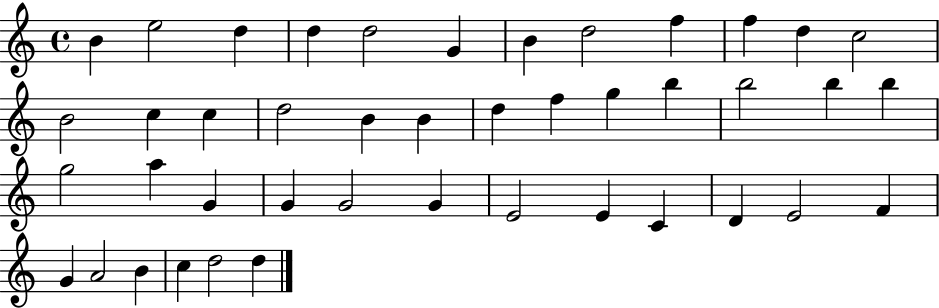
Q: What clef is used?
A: treble